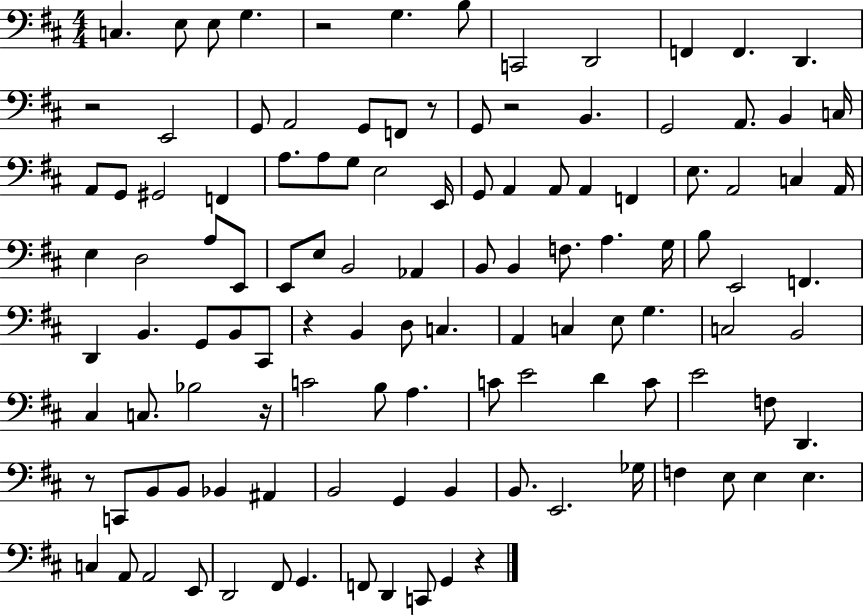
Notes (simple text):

C3/q. E3/e E3/e G3/q. R/h G3/q. B3/e C2/h D2/h F2/q F2/q. D2/q. R/h E2/h G2/e A2/h G2/e F2/e R/e G2/e R/h B2/q. G2/h A2/e. B2/q C3/s A2/e G2/e G#2/h F2/q A3/e. A3/e G3/e E3/h E2/s G2/e A2/q A2/e A2/q F2/q E3/e. A2/h C3/q A2/s E3/q D3/h A3/e E2/e E2/e E3/e B2/h Ab2/q B2/e B2/q F3/e. A3/q. G3/s B3/e E2/h F2/q. D2/q B2/q. G2/e B2/e C#2/e R/q B2/q D3/e C3/q. A2/q C3/q E3/e G3/q. C3/h B2/h C#3/q C3/e. Bb3/h R/s C4/h B3/e A3/q. C4/e E4/h D4/q C4/e E4/h F3/e D2/q. R/e C2/e B2/e B2/e Bb2/q A#2/q B2/h G2/q B2/q B2/e. E2/h. Gb3/s F3/q E3/e E3/q E3/q. C3/q A2/e A2/h E2/e D2/h F#2/e G2/q. F2/e D2/q C2/e G2/q R/q